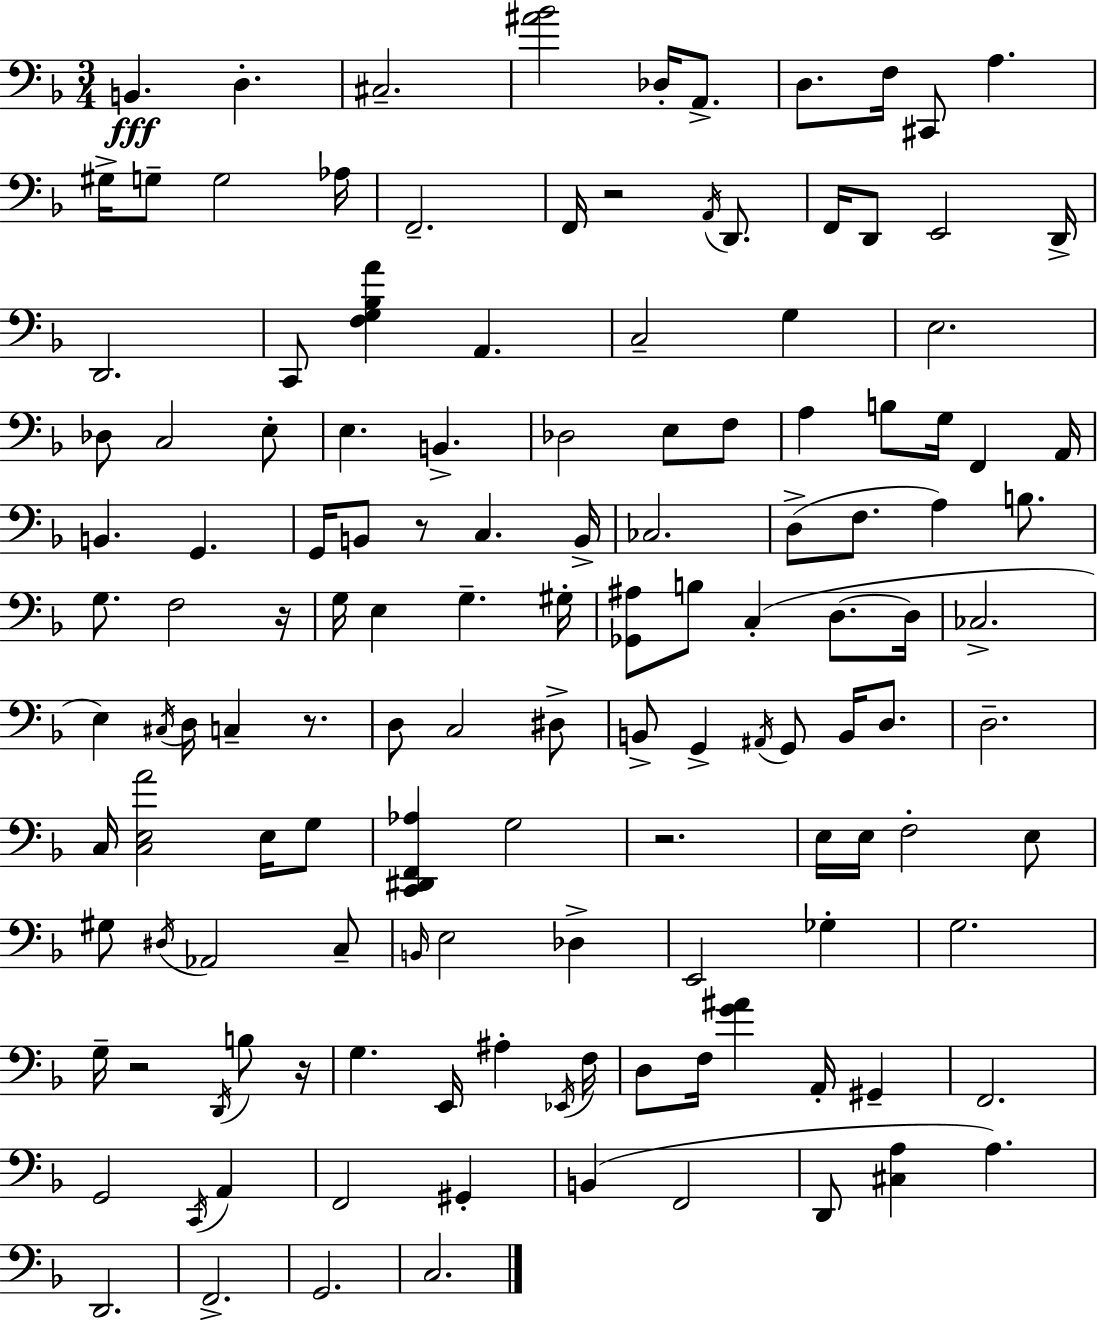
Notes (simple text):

B2/q. D3/q. C#3/h. [A#4,Bb4]/h Db3/s A2/e. D3/e. F3/s C#2/e A3/q. G#3/s G3/e G3/h Ab3/s F2/h. F2/s R/h {A2/s} D2/e. F2/s D2/e E2/h D2/s D2/h. C2/e [F3,G3,Bb3,A4]/q A2/q. C3/h G3/q E3/h. Db3/e C3/h E3/e E3/q. B2/q. Db3/h E3/e F3/e A3/q B3/e G3/s F2/q A2/s B2/q. G2/q. G2/s B2/e R/e C3/q. B2/s Cb3/h. D3/e F3/e. A3/q B3/e. G3/e. F3/h R/s G3/s E3/q G3/q. G#3/s [Gb2,A#3]/e B3/e C3/q D3/e. D3/s Cb3/h. E3/q {C#3/s} D3/s C3/q R/e. D3/e C3/h D#3/e B2/e G2/q {A#2/s} G2/e B2/s D3/e. D3/h. C3/s [C3,E3,A4]/h E3/s G3/e [C2,D#2,F2,Ab3]/q G3/h R/h. E3/s E3/s F3/h E3/e G#3/e {D#3/s} Ab2/h C3/e {B2/s} E3/h Db3/q E2/h Gb3/q G3/h. G3/s R/h {D2/s} B3/e R/s G3/q. E2/s A#3/q {Eb2/s} F3/s D3/e F3/s [G4,A#4]/q A2/s G#2/q F2/h. G2/h {C2/s} A2/q F2/h G#2/q B2/q F2/h D2/e [C#3,A3]/q A3/q. D2/h. F2/h. G2/h. C3/h.